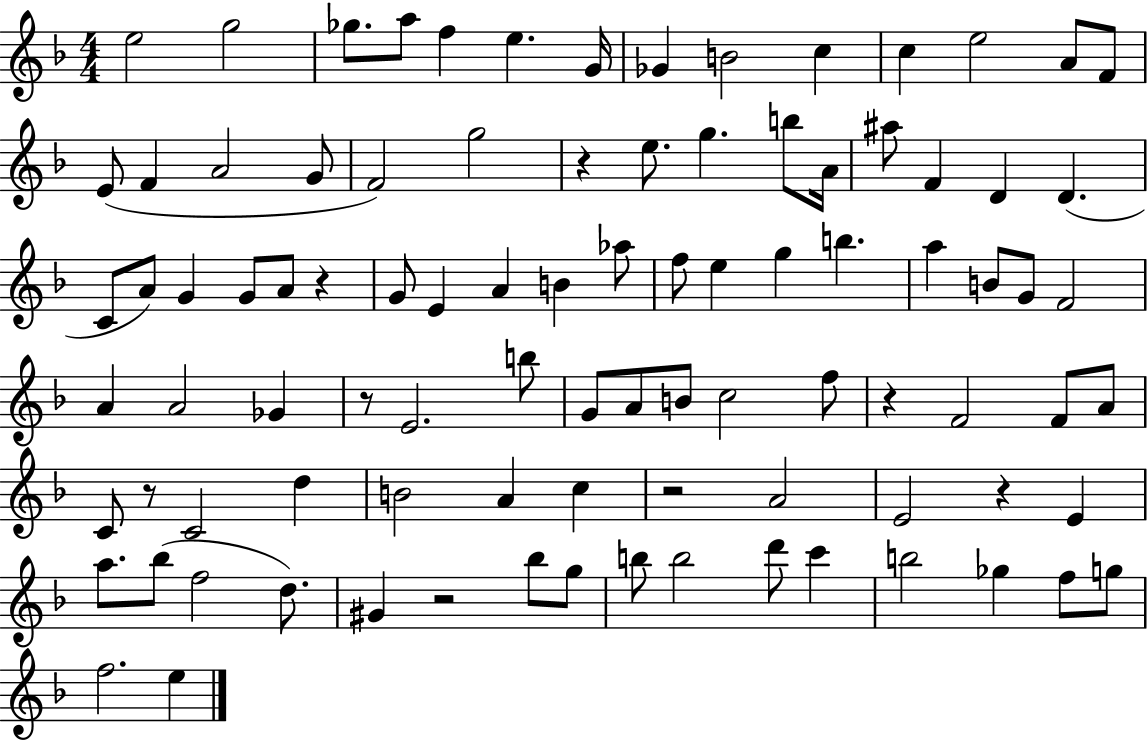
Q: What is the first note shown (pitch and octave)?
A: E5